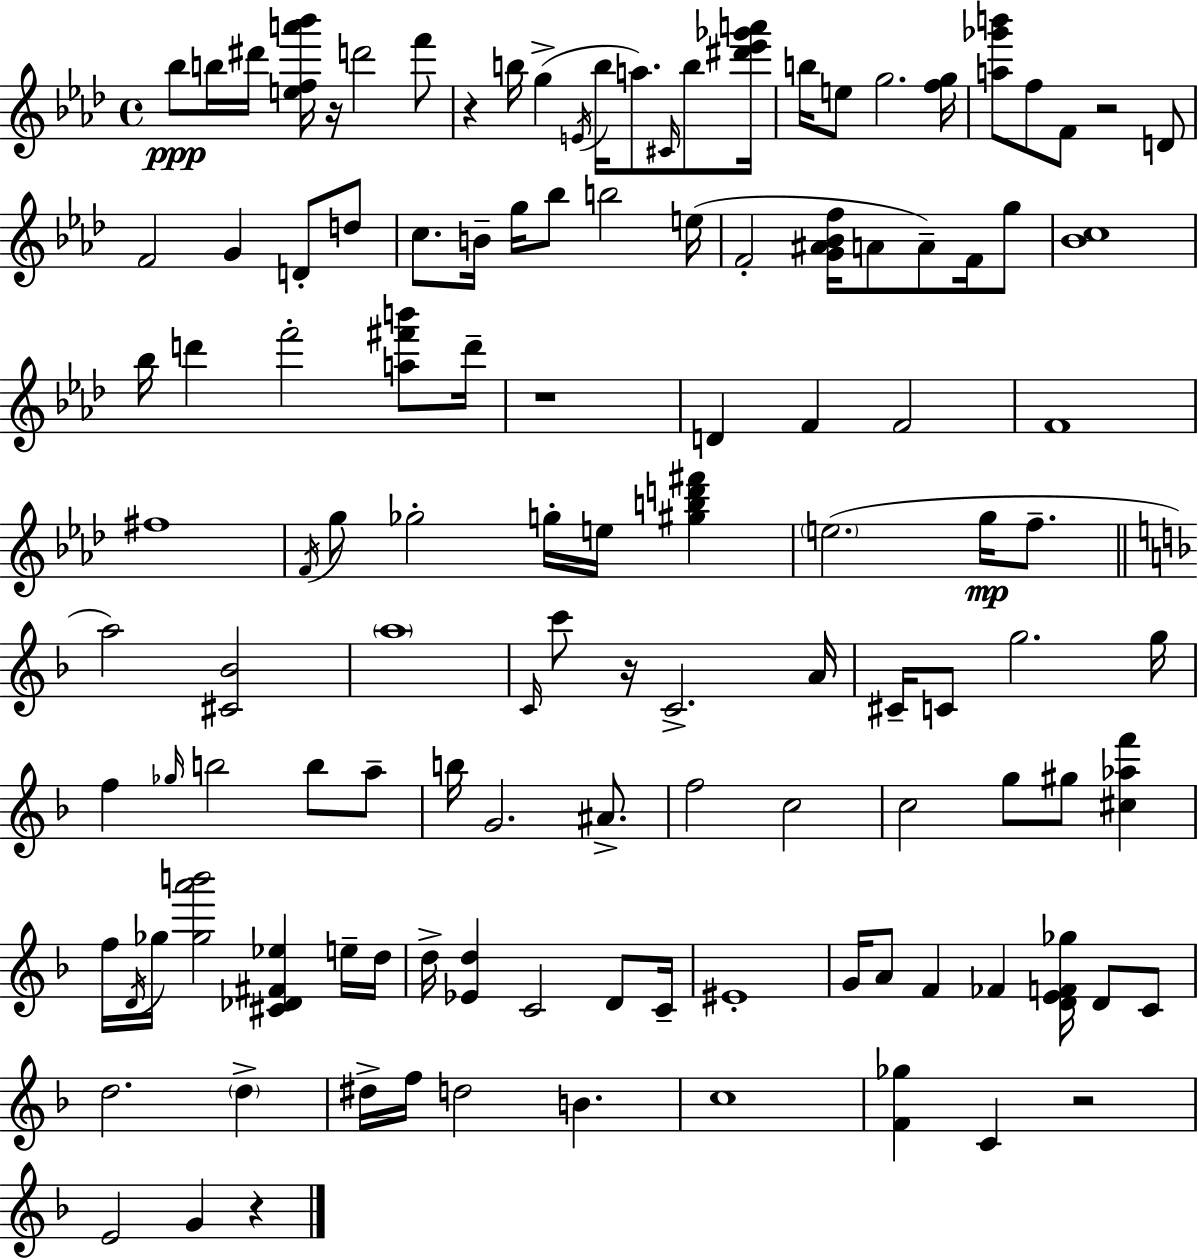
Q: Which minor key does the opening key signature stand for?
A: F minor